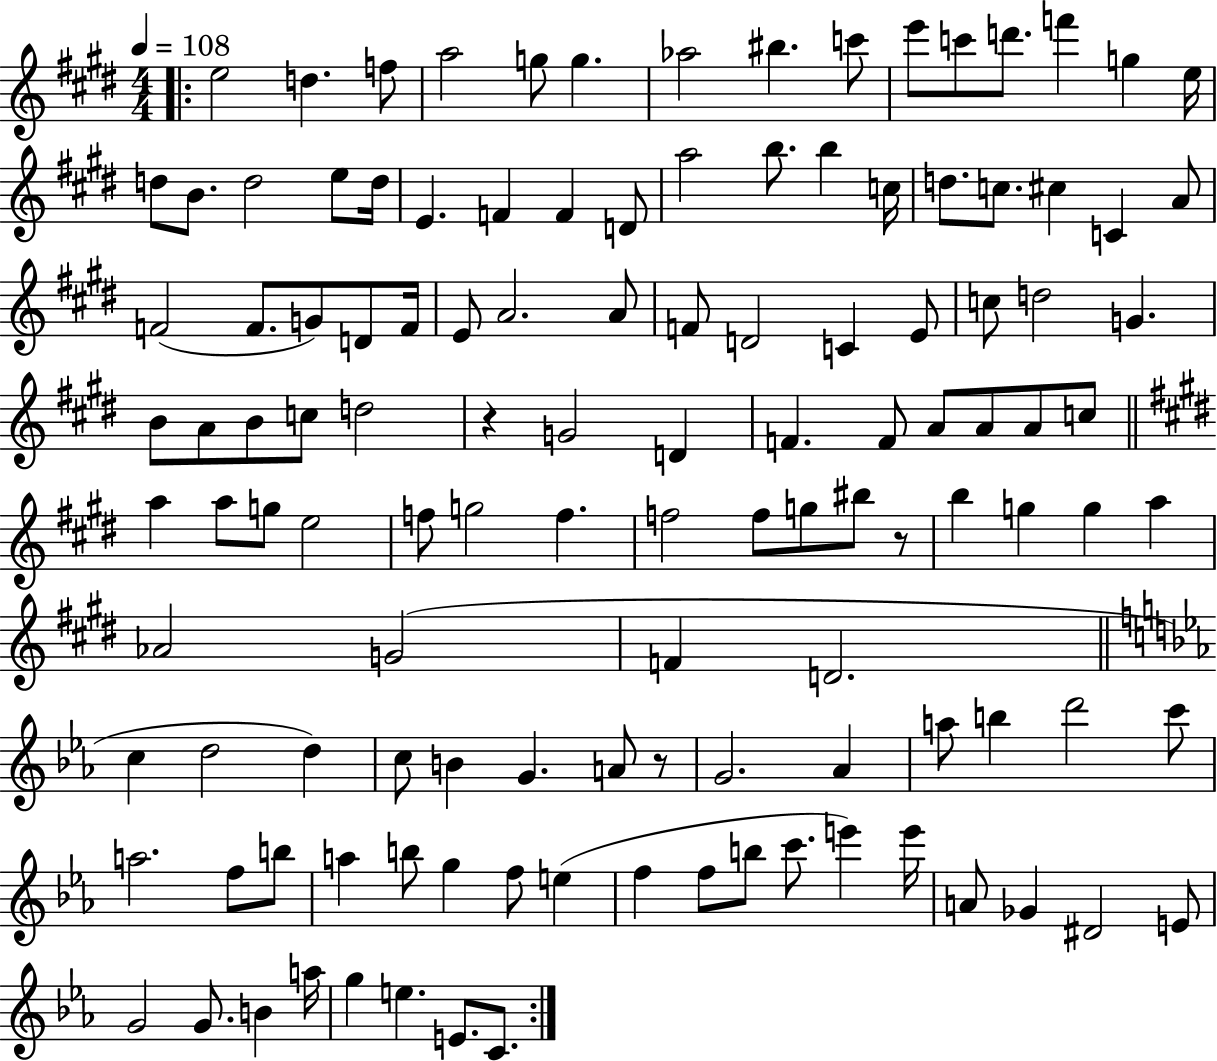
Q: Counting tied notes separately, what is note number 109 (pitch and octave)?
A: Gb4